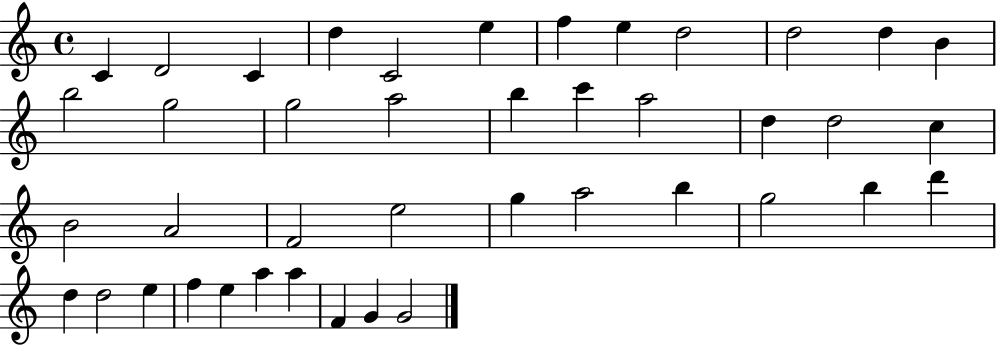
{
  \clef treble
  \time 4/4
  \defaultTimeSignature
  \key c \major
  c'4 d'2 c'4 | d''4 c'2 e''4 | f''4 e''4 d''2 | d''2 d''4 b'4 | \break b''2 g''2 | g''2 a''2 | b''4 c'''4 a''2 | d''4 d''2 c''4 | \break b'2 a'2 | f'2 e''2 | g''4 a''2 b''4 | g''2 b''4 d'''4 | \break d''4 d''2 e''4 | f''4 e''4 a''4 a''4 | f'4 g'4 g'2 | \bar "|."
}